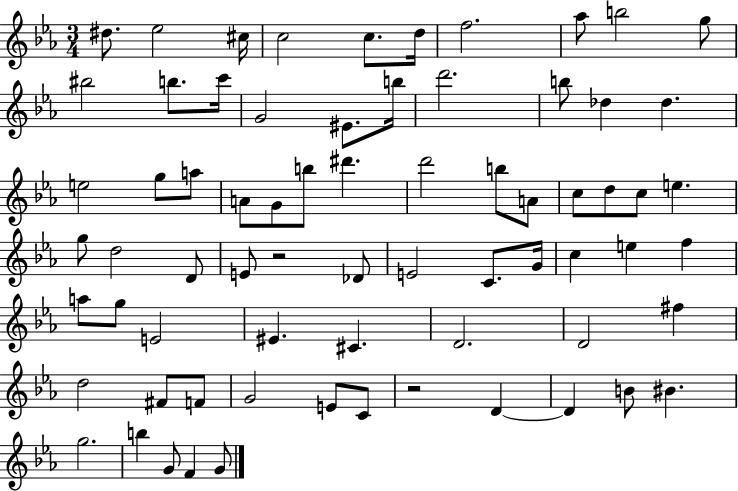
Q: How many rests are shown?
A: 2